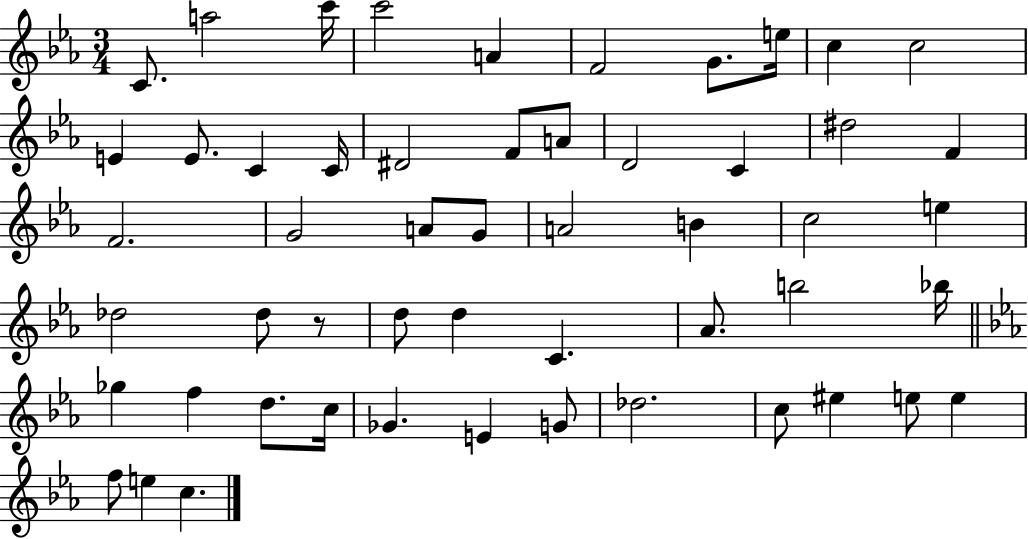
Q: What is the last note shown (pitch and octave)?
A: C5